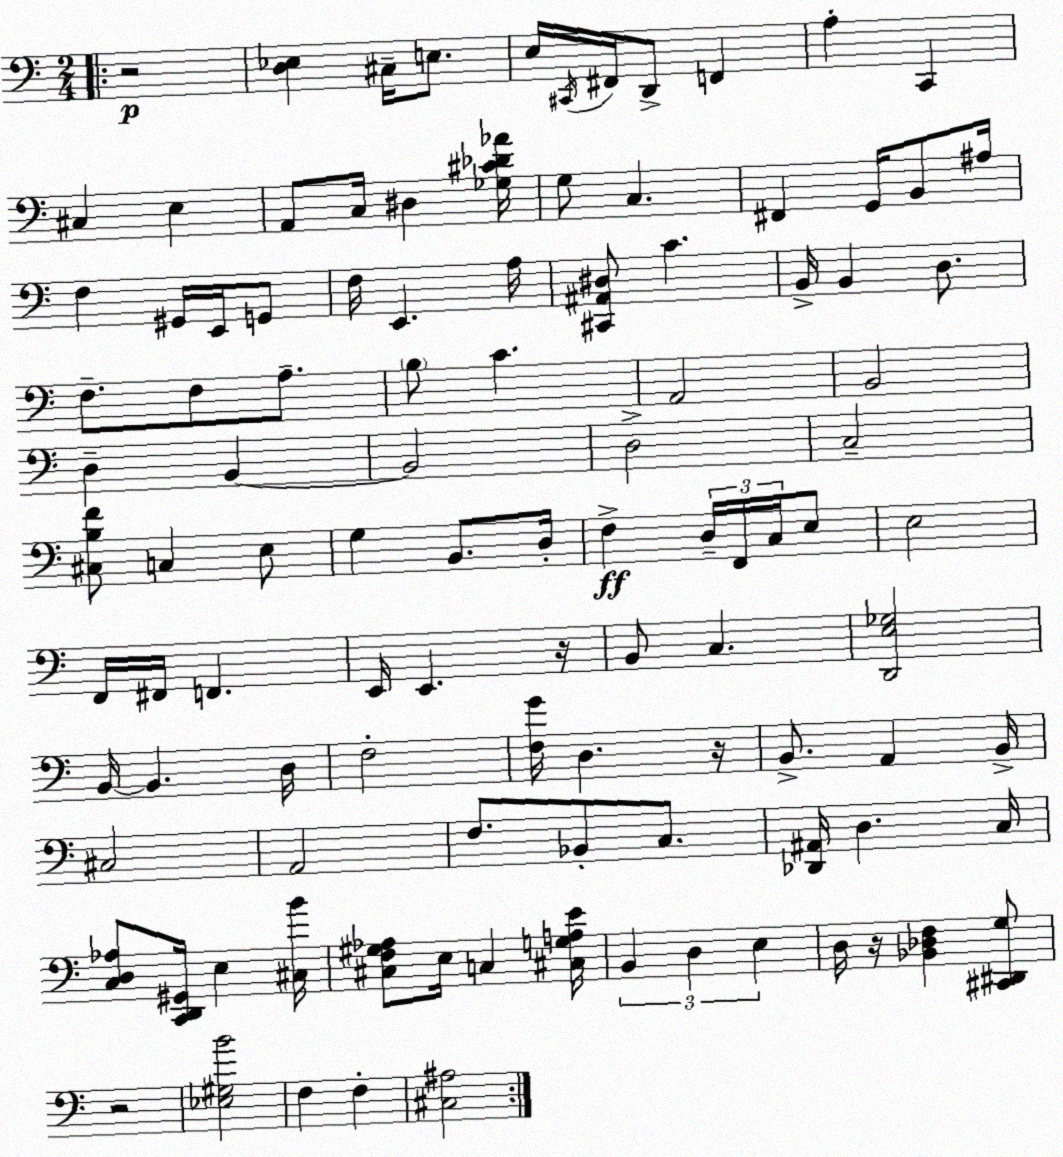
X:1
T:
M:2/4
L:1/8
K:Am clef=bass
|: !p!z4 | [D,_E,]2 !tenuto!^C,/2 =E,3/2 | E,/2 {/^C,,/2} ^F,,/2 !accent!D,, =F,,2 | .A,2 C,,2 |
^C,2 E,2 | A,, C,/2 ^D,2 [_G,^C_D_A]/2 | G, C,3 | ^F,,2 G,,/2 B,, ^A,/2 |
F,2 ^G,,/2 E,,/2 =G,, | F,/2 E,,3 A,/2 | [^C,,^A,,^D,] =C3 | !accent!B,,/2 B,,2 D,3/2 |
!tenuto!F,3/2 F, !tenuto!A,3/2 | B, C3 | A,,4 | B,,4 |
!tenuto!D,2 B,,2- | B,,4 | !accent!D,4 | !tenuto!C,4 |
[^C,B,F] =C,2 E, | G,2 B,,3/2 .D,/2 | !ff!!accent!F,2 (3!tenuto!D,/2 F,,/2 C,/2 E, | E,4 |
F,,/2 ^F,,/2 =F,,3 | E,,/2 E,,3 z/2 | B,, C,3 | [D,,E,_G,]4 |
B,,/2- B,,3 D,/2 | .F,4 | [F,G]/2 D,3 z/2 | !accent!B,,3/2 A,,2 !accent!B,,/2 |
^C,4 | A,,4 | F,3/2 ._B,, C,3/2 | [_D,,^A,,]/2 =D,3 C,/2 |
[C,D,_A,] [C,,D,,^G,,]/2 E,2 [^C,B]/2 | [^C,F,^G,_A,] E,/2 =C,2 [^C,=G,=A,E]/2 | (3B,,2 D,2 E,2 | D,/2 z/2 [_B,,_D,F,]2 [^C,,^D,,G,] |
z4 | [_E,^G,B]4 | F,2 .F,2 | [^C,^A,]4 :|